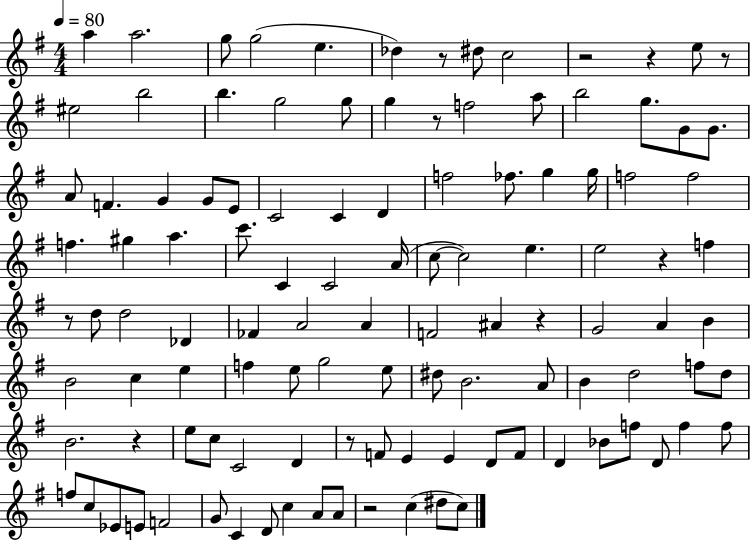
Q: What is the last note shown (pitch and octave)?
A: C5